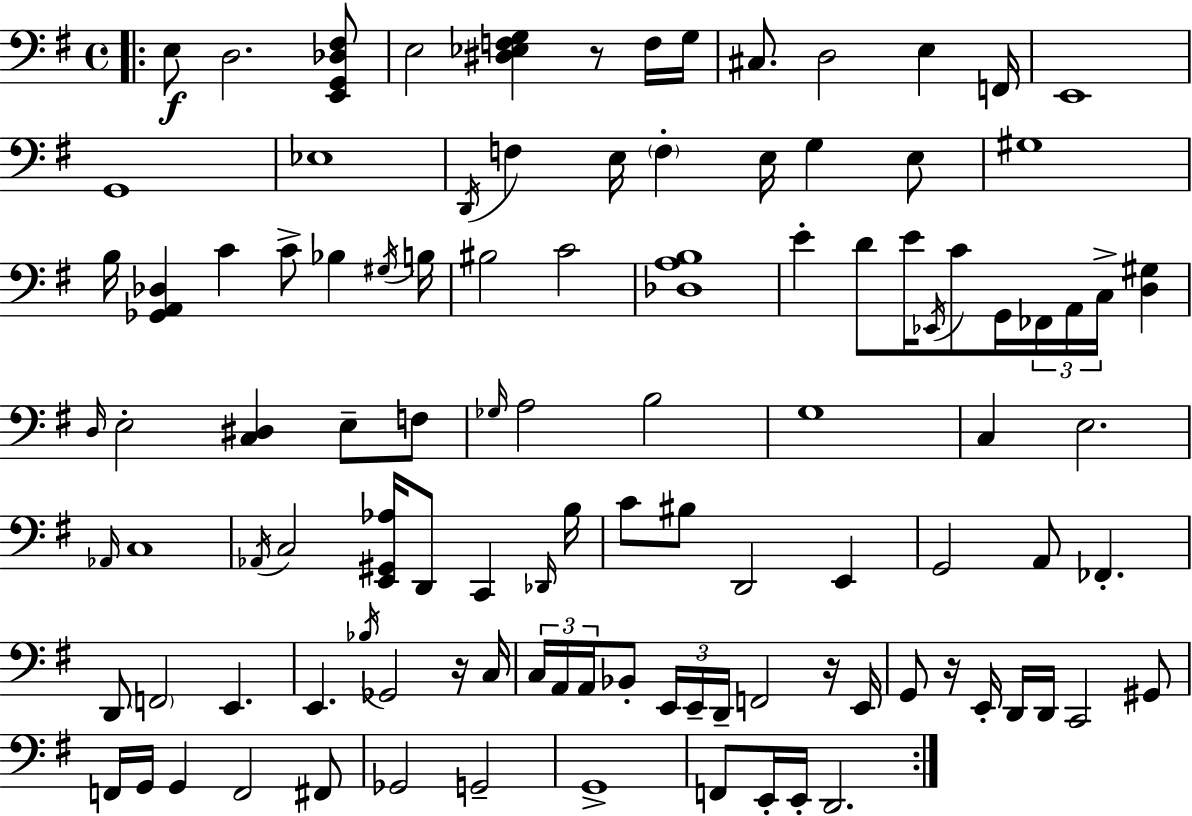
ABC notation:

X:1
T:
M:C
L:1/8
K:G clef=bass
|: !f!E, D,6 [E,,G,,_D,F,] | E,4 [^D,_E,=F,G,]2 z =F,/2 G,/2 | ^C,3/2 D,4 E,2 =F,,/2 | E,,8 |
G,,8 | _E,8 | {/D,,/2} =F,2 E,/2 .=F,2 E,/2 G,2 E, | ^G,8 |
B,/2 [_G,,A,,_D,]2 C2 !accent!C _B,2 {/^G,/2} =B,/2 | ^B,4 C4 | [_D,A,B,]8 | .E2 D E/2 {/_E,,/2} C G,,/2 (3_F,,/2 A,,/2 !accent!C,/2 [D,^G,]2 |
{D,/2} .E,4 [C,^D,]2 !tenuto!E, =F, | {_G,/2} A,4 B,4 | G,8 | C,2 E,6 |
{_A,,/2} C,8 | {/_A,,/2} C,4 [E,,^G,,_A,]/2 D,, C,,2 {_D,,/2} B,/2 | C ^B, D,,4 E,,2 | G,,4 A,, ._F,,3 |
D,, =F,,4 E,,3 | E,,3 {/_B,/2} _G,,4 z/2 C,/2 | (3C,/2 A,,/2 A,,/2 ._B,, (3E,,/2 !tenuto!E,,/2 !tenuto!D,,/2 =F,,4 z/2 E,,/2 | G,, z/2 .E,,/2 D,,/2 D,,/2 C,,4 ^G,, |
=F,,/2 G,,/2 G,,2 =F,,4 ^F,, | _G,,4 !tenuto!=G,,4 | !accent!G,,8 | =F,, .E,,/2 .E,,/2 D,,6 :|